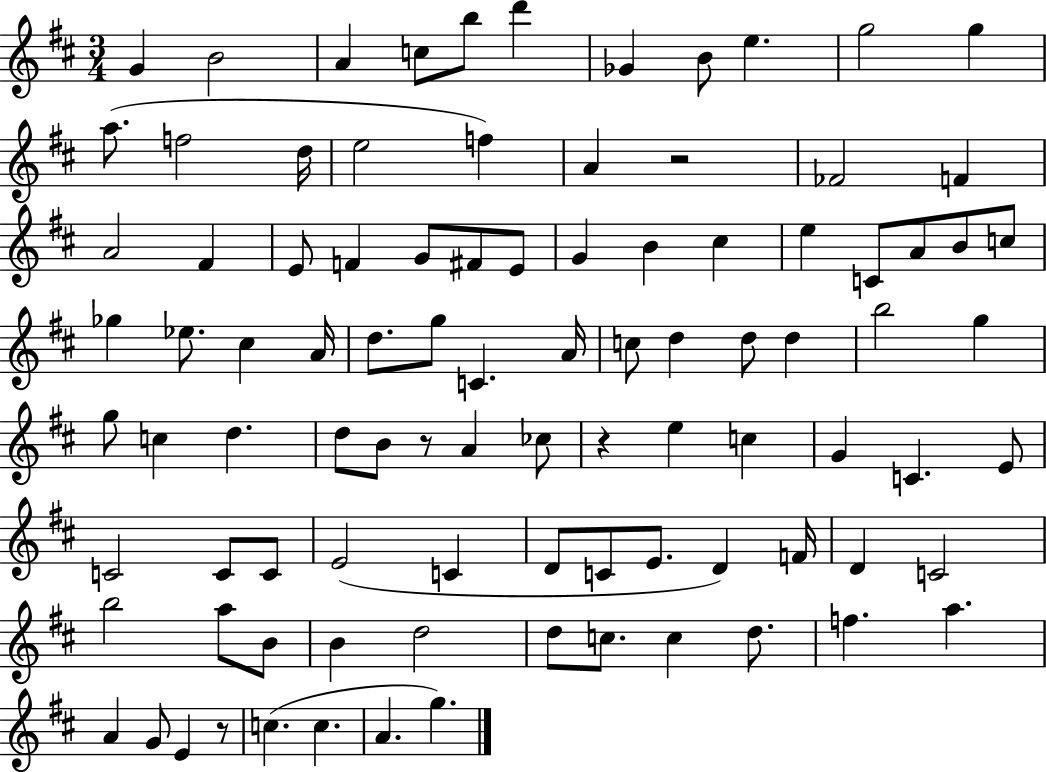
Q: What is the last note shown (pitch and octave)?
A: G5